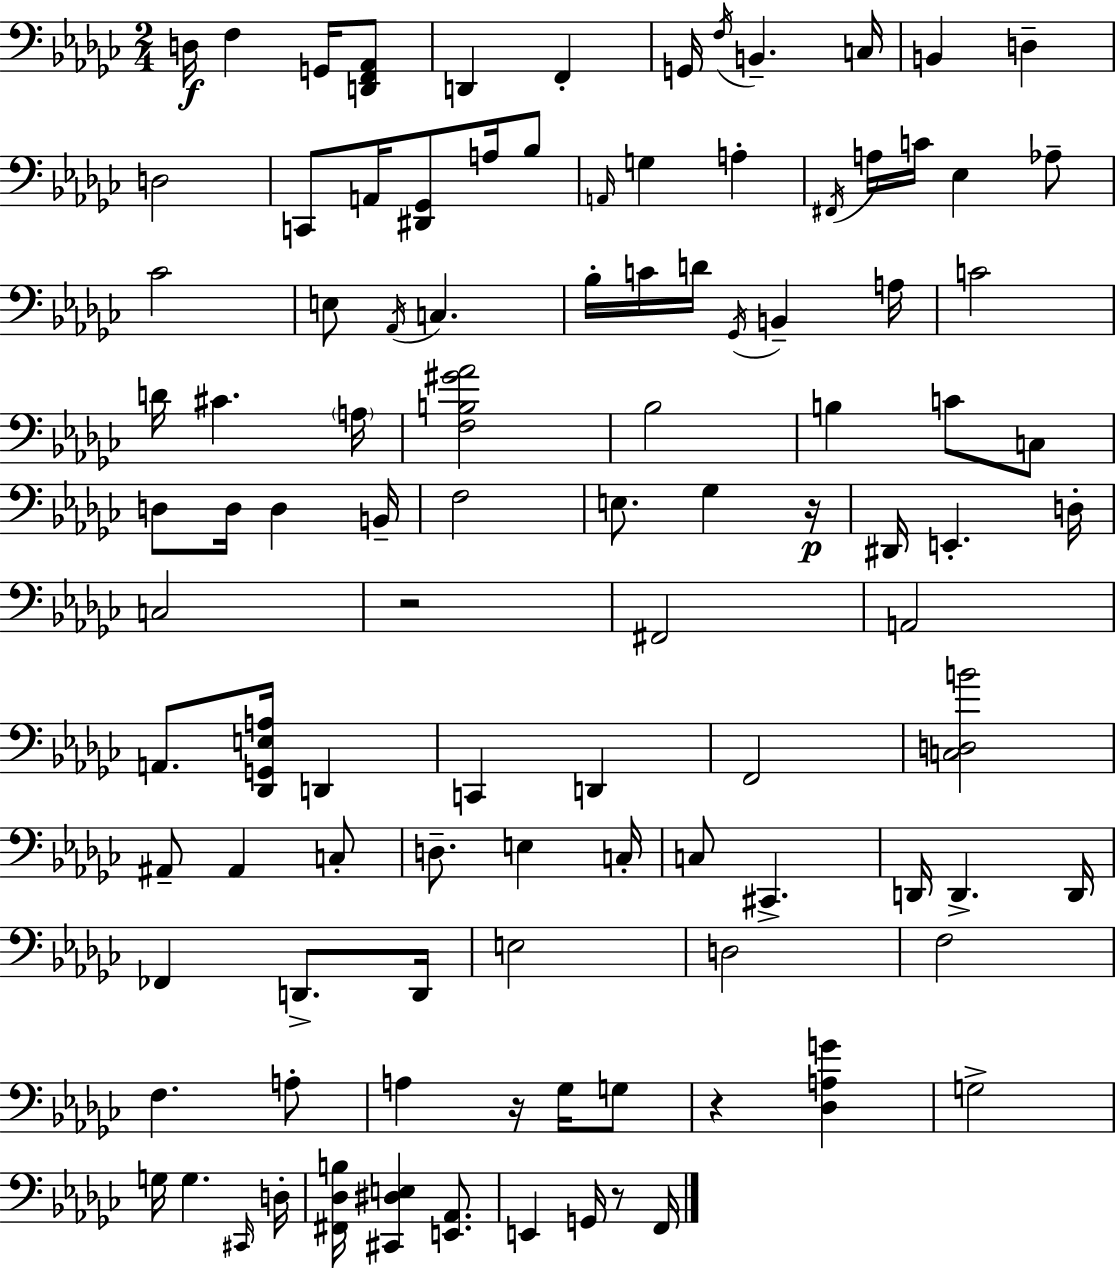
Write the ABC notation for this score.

X:1
T:
M:2/4
L:1/8
K:Ebm clef=bass
!f!=D,/2 F,2 =G,,/2 [=D,,F,,A,,] | =D,,2 .F,,2 | =G,,/2 {/F,/2} !tenuto!=B,,3 =C,/2 | =B,,2 !tenuto!=D,2 |
=D,4 | =C,, =A,,/2 [^D,,G,,] =A,/2 B, | {=A,,/2} =G,2 .=A,2 | {/^F,,/2} =A,/2 =C/2 E,2 !tenuto!_A, |
C4 | =E, {/A,,/2} =C,3 | .B,/2 =C/2 =D/2 {/G,,/2} !tenuto!=B,,2 =A,/2 | =C4 |
=D/2 ^C3 =A,/2 | [F,=B,^GA]4 | B,4 | =B,2 =C =C, |
=D, =D,/2 =D,2 !tenuto!=B,,/2 | F,4 | =E,3/2 G,2 !p!z/2 | ^D,,/2 .=E,,3 .=D,/2 |
=C,4 | z4 | ^F,,4 | =A,,4 |
=A,,3/2 [D,,=G,,=E,=A,]/2 =D,,2 | =C,,2 =D,,2 | F,,4 | [=C,=D,=B]4 |
!tenuto!^A,, ^A,,2 .=C, | !tenuto!=D,3/2 =E,2 .=C,/2 | =C, !accent!^C,,3 | =D,,/2 !accent!=D,,3 =D,,/2 |
_F,,2 !accent!=D,,3/2 =D,,/2 | =E,4 | =D,4 | F,4 |
F,3 .=A, | =A,2 z/2 G,/2 =G, | z2 [D,=A,=G]2 | !accent!=G,4 |
=G,/2 =G,3 {^C,,/2} .=D,/2 | [^F,,D,=B,]/2 [^C,,^D,=E,]2 [=E,,A,,]3/2 | =E,,2 =G,,/2 z F,,/2 |]